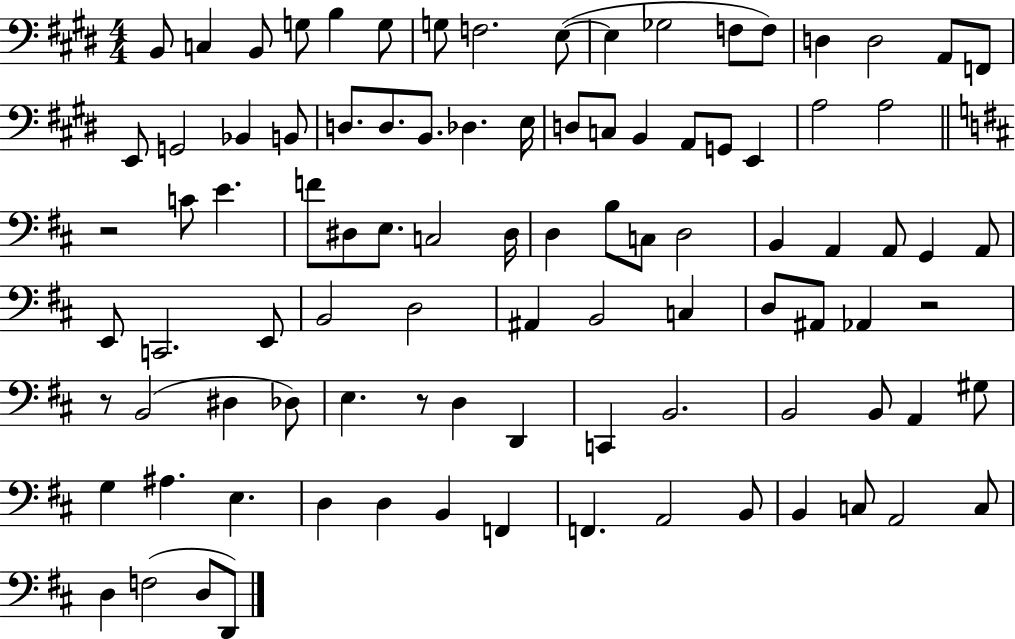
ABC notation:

X:1
T:
M:4/4
L:1/8
K:E clef=bass
B,, =C,2 B,, =G, B,2 =G, | =G, =F,6 (E,- | E,2 _G,4 =F, =F,) | =D,2 =D,4 A,, =F,, |
E,, =G,,4 _B,,2 =B,, | =D,3/2 =D,3/2 B,,3/2 _D,3 E,/2 | =D, =C, B,,2 A,, =G,, E,,2 | A,4 A,4 ||
K:D clef=bass
z4 =C E3 | =F ^D, E,3/2 =C,4 ^D,/2 | D,2 B, =C, D,4 | B,,2 A,,2 A,, G,,2 A,, |
E,, =C,,6 E,, | B,,4 D,4 | ^A,,2 B,,4 =C,2 | D, ^A,, _A,,2 z4 |
z (B,,4 ^D,2 _D,) | E,3 z D,2 D,,2 | =C,,2 B,,6 | B,,4 B,, A,,2 ^G, |
G,2 ^A,3 E,3 | D,2 D,2 B,,2 =F,,2 | =F,,3 A,,4 B,, | B,,2 =C, A,,4 =C, |
D,2 (=F,4 D, D,,) |]